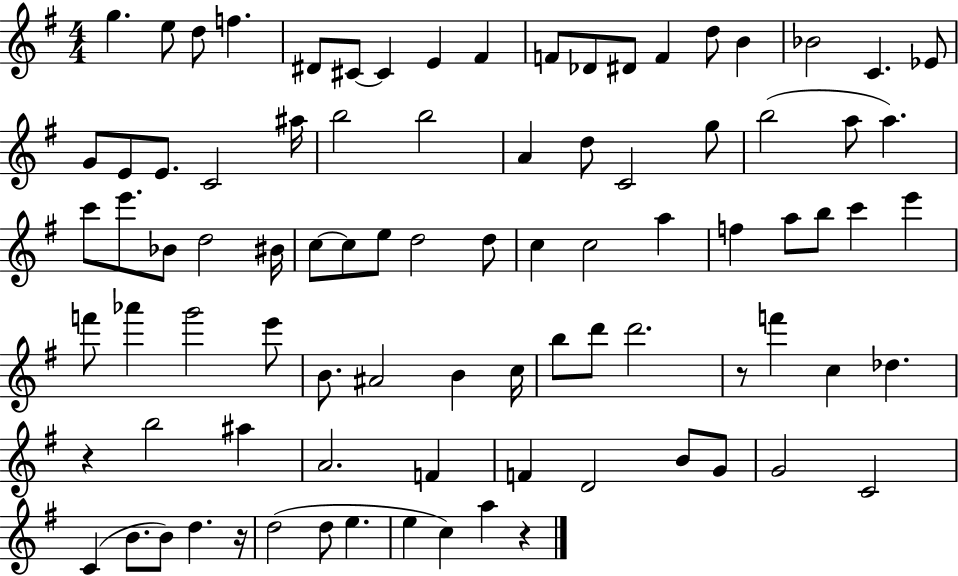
{
  \clef treble
  \numericTimeSignature
  \time 4/4
  \key g \major
  g''4. e''8 d''8 f''4. | dis'8 cis'8~ cis'4 e'4 fis'4 | f'8 des'8 dis'8 f'4 d''8 b'4 | bes'2 c'4. ees'8 | \break g'8 e'8 e'8. c'2 ais''16 | b''2 b''2 | a'4 d''8 c'2 g''8 | b''2( a''8 a''4.) | \break c'''8 e'''8. bes'8 d''2 bis'16 | c''8~ c''8 e''8 d''2 d''8 | c''4 c''2 a''4 | f''4 a''8 b''8 c'''4 e'''4 | \break f'''8 aes'''4 g'''2 e'''8 | b'8. ais'2 b'4 c''16 | b''8 d'''8 d'''2. | r8 f'''4 c''4 des''4. | \break r4 b''2 ais''4 | a'2. f'4 | f'4 d'2 b'8 g'8 | g'2 c'2 | \break c'4( b'8. b'8) d''4. r16 | d''2( d''8 e''4. | e''4 c''4) a''4 r4 | \bar "|."
}